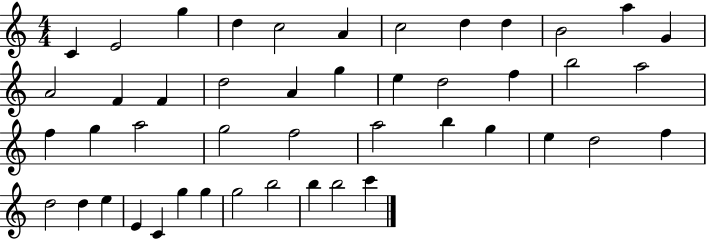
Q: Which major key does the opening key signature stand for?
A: C major